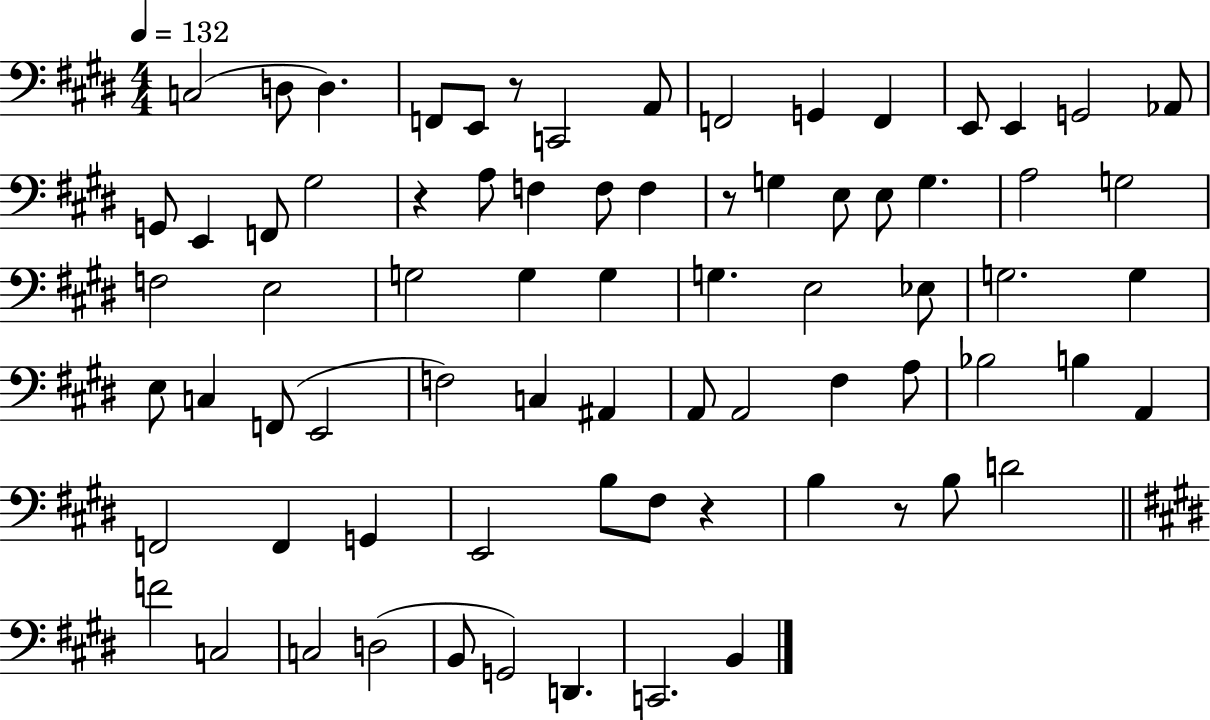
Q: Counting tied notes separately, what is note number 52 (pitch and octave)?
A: A2